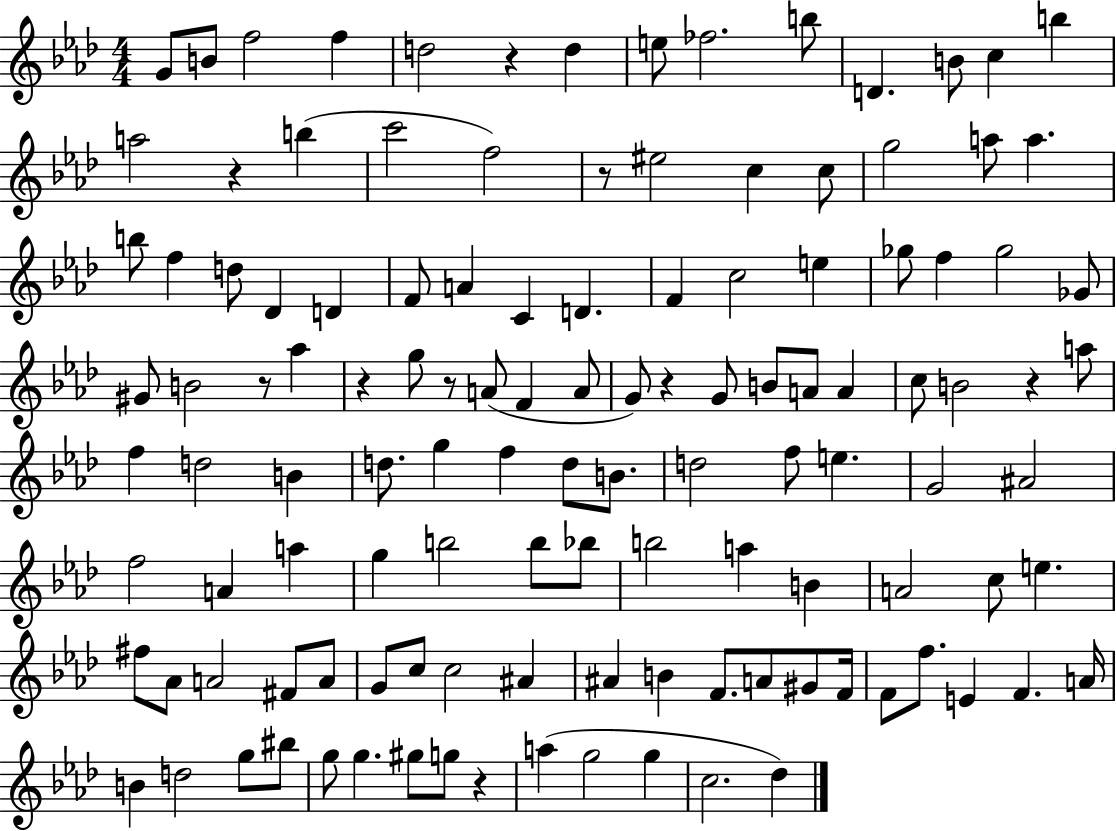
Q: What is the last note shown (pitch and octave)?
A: Db5